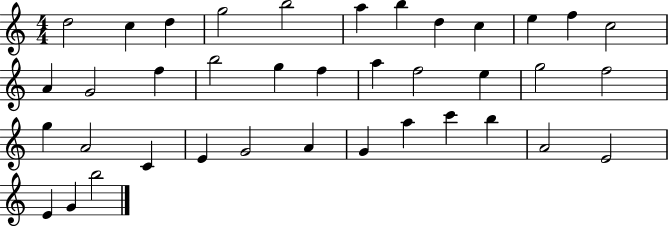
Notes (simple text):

D5/h C5/q D5/q G5/h B5/h A5/q B5/q D5/q C5/q E5/q F5/q C5/h A4/q G4/h F5/q B5/h G5/q F5/q A5/q F5/h E5/q G5/h F5/h G5/q A4/h C4/q E4/q G4/h A4/q G4/q A5/q C6/q B5/q A4/h E4/h E4/q G4/q B5/h